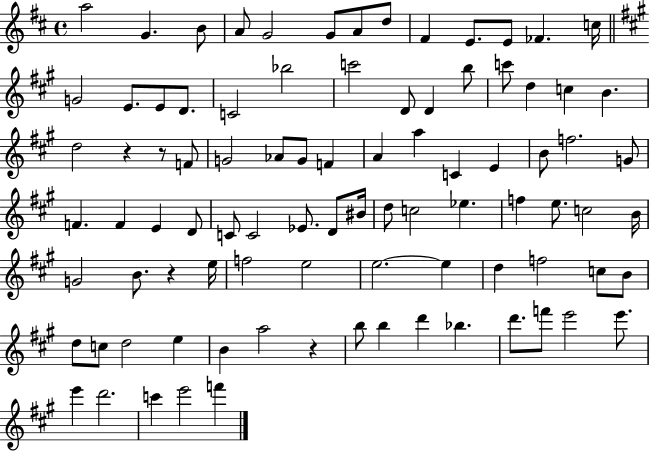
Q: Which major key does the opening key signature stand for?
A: D major